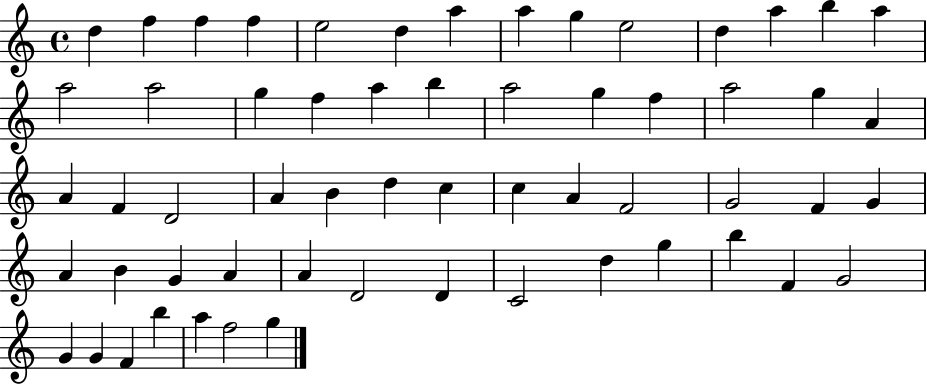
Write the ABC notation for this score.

X:1
T:
M:C
L:1/8
K:C
d2 f2 f2 f2 | e4 d2 a2 | a2 g2 e4 | d2 a2 b2 a2 |
a4 a4 | g2 f2 a2 b2 | a4 g2 f2 | a4 g2 A2 |
A2 F2 D4 | A2 B2 d2 c2 | c2 A2 F4 | G4 F2 G2 |
A2 B2 G2 A2 | A2 D4 D2 | C4 d2 g2 | b2 F2 G4 |
G2 G2 F2 b2 | a2 f4 g2 |]